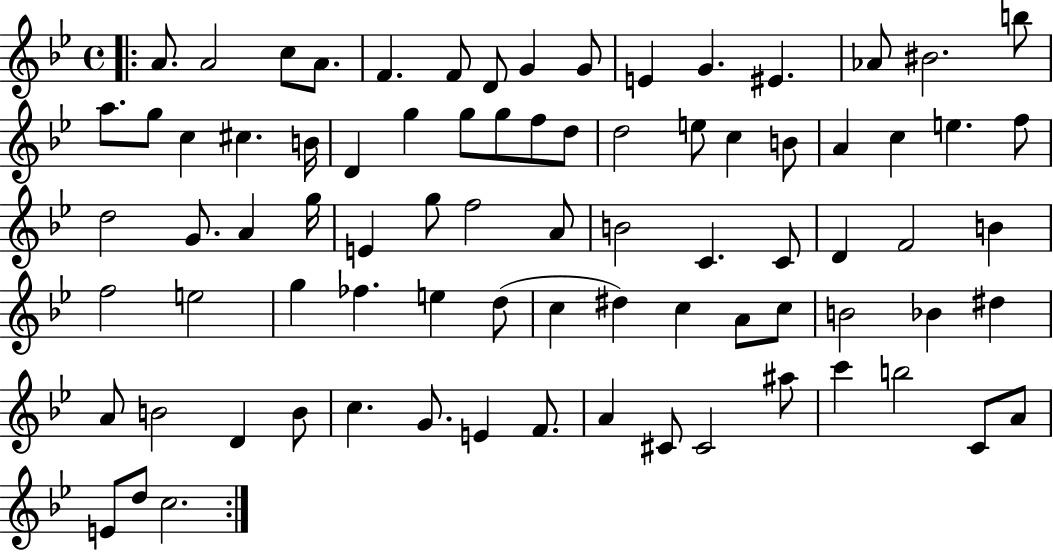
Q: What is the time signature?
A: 4/4